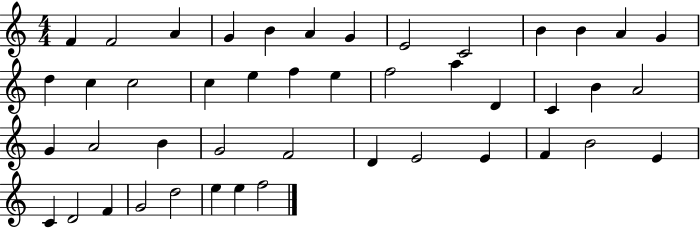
{
  \clef treble
  \numericTimeSignature
  \time 4/4
  \key c \major
  f'4 f'2 a'4 | g'4 b'4 a'4 g'4 | e'2 c'2 | b'4 b'4 a'4 g'4 | \break d''4 c''4 c''2 | c''4 e''4 f''4 e''4 | f''2 a''4 d'4 | c'4 b'4 a'2 | \break g'4 a'2 b'4 | g'2 f'2 | d'4 e'2 e'4 | f'4 b'2 e'4 | \break c'4 d'2 f'4 | g'2 d''2 | e''4 e''4 f''2 | \bar "|."
}